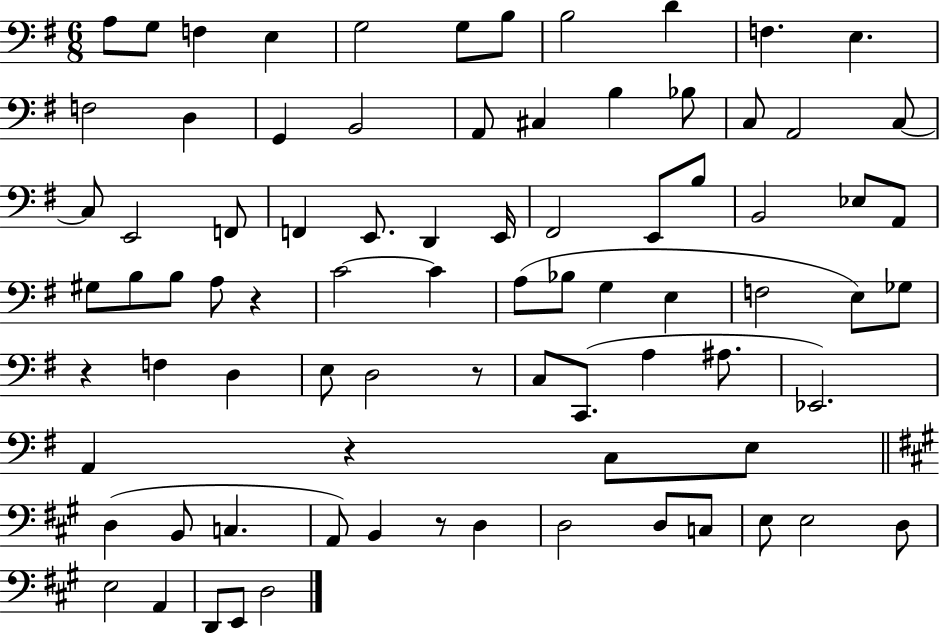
{
  \clef bass
  \numericTimeSignature
  \time 6/8
  \key g \major
  a8 g8 f4 e4 | g2 g8 b8 | b2 d'4 | f4. e4. | \break f2 d4 | g,4 b,2 | a,8 cis4 b4 bes8 | c8 a,2 c8~ | \break c8 e,2 f,8 | f,4 e,8. d,4 e,16 | fis,2 e,8 b8 | b,2 ees8 a,8 | \break gis8 b8 b8 a8 r4 | c'2~ c'4 | a8( bes8 g4 e4 | f2 e8) ges8 | \break r4 f4 d4 | e8 d2 r8 | c8 c,8.( a4 ais8. | ees,2.) | \break a,4 r4 c8 e8 | \bar "||" \break \key a \major d4( b,8 c4. | a,8) b,4 r8 d4 | d2 d8 c8 | e8 e2 d8 | \break e2 a,4 | d,8 e,8 d2 | \bar "|."
}